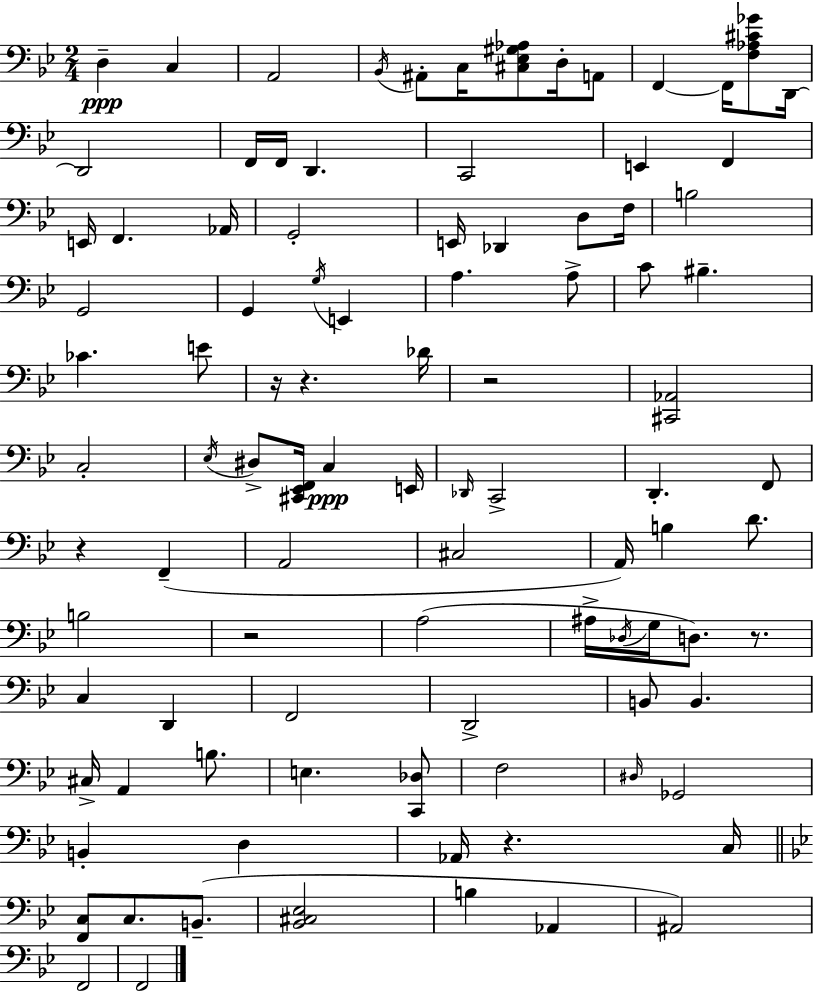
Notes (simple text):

D3/q C3/q A2/h {Bb2/s} A#2/e C3/s [C#3,Eb3,G#3,Ab3]/e D3/s A2/e F2/q F2/s [F3,Ab3,C#4,Gb4]/e D2/s D2/h F2/s F2/s D2/q. C2/h E2/q F2/q E2/s F2/q. Ab2/s G2/h E2/s Db2/q D3/e F3/s B3/h G2/h G2/q {G3/s} E2/q A3/q. A3/e C4/e B#3/q. Cb4/q. E4/e R/s R/q. Db4/s R/h [C#2,Ab2]/h C3/h {Eb3/s} D#3/e [C#2,Eb2,F2]/s C3/q E2/s {Db2/s} C2/h D2/q. F2/e R/q F2/q A2/h C#3/h A2/s B3/q D4/e. B3/h R/h A3/h A#3/s {Db3/s} G3/s D3/e. R/e. C3/q D2/q F2/h D2/h B2/e B2/q. C#3/s A2/q B3/e. E3/q. [C2,Db3]/e F3/h {D#3/s} Gb2/h B2/q D3/q Ab2/s R/q. C3/s [F2,C3]/e C3/e. B2/e. [Bb2,C#3,Eb3]/h B3/q Ab2/q A#2/h F2/h F2/h